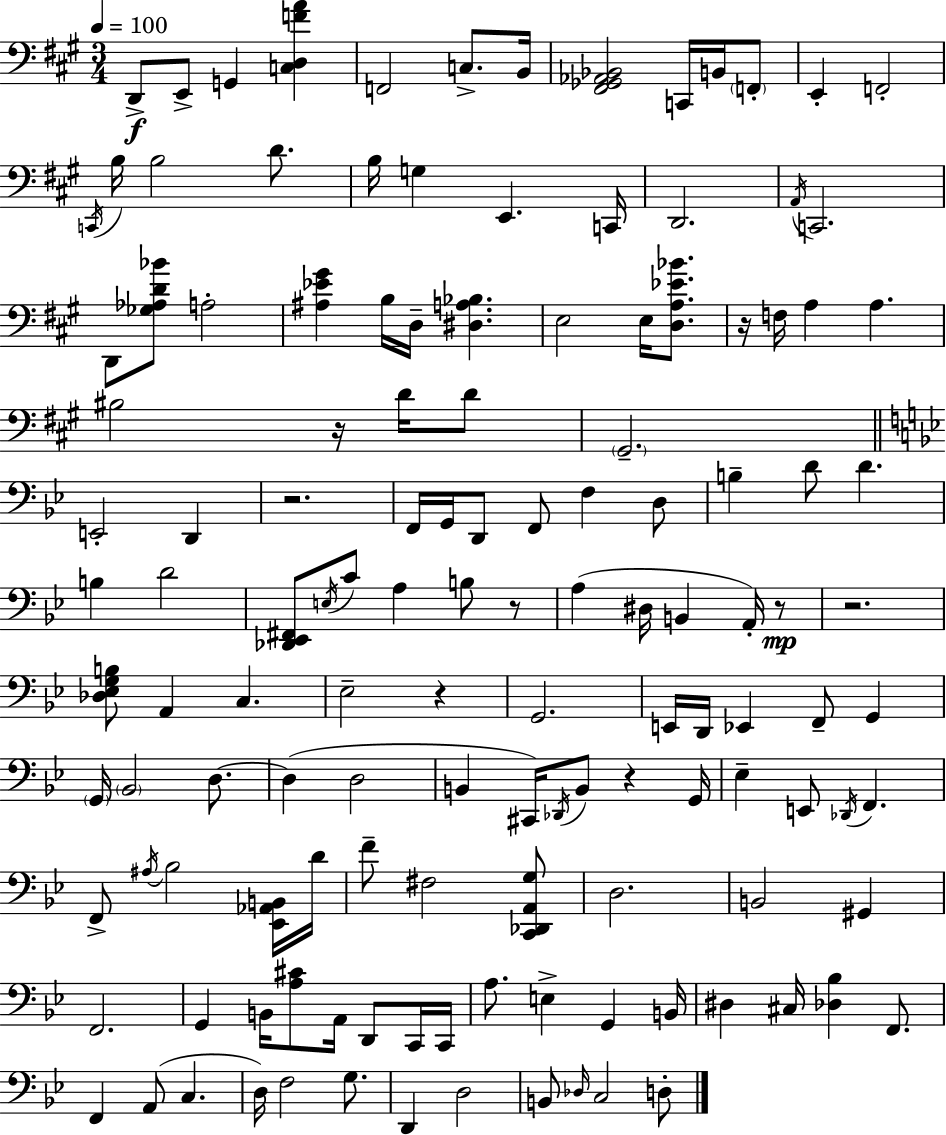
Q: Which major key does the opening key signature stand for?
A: A major